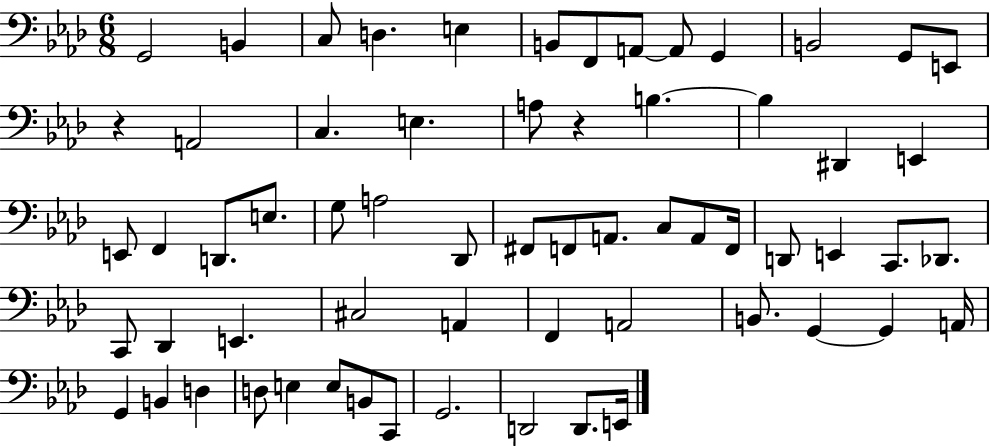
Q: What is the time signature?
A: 6/8